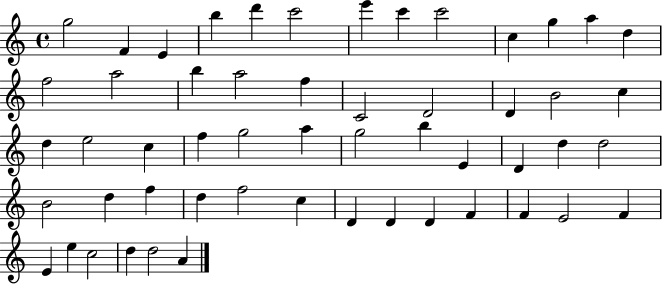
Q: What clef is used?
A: treble